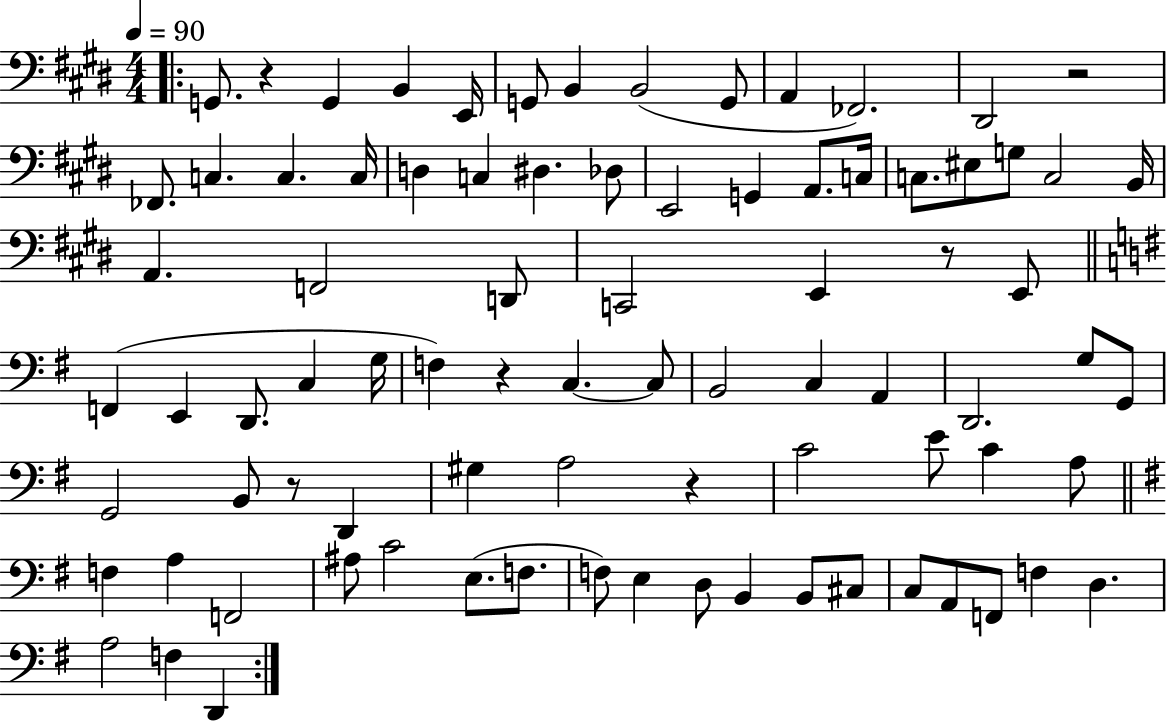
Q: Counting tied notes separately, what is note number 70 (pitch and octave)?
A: C#3